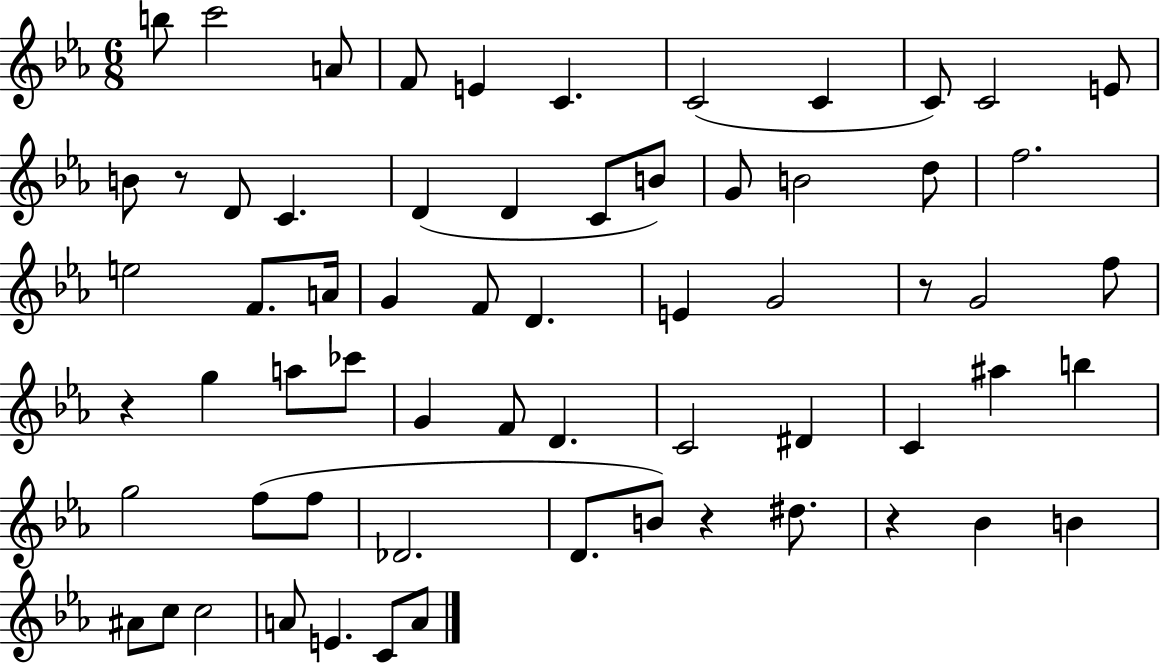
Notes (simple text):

B5/e C6/h A4/e F4/e E4/q C4/q. C4/h C4/q C4/e C4/h E4/e B4/e R/e D4/e C4/q. D4/q D4/q C4/e B4/e G4/e B4/h D5/e F5/h. E5/h F4/e. A4/s G4/q F4/e D4/q. E4/q G4/h R/e G4/h F5/e R/q G5/q A5/e Cb6/e G4/q F4/e D4/q. C4/h D#4/q C4/q A#5/q B5/q G5/h F5/e F5/e Db4/h. D4/e. B4/e R/q D#5/e. R/q Bb4/q B4/q A#4/e C5/e C5/h A4/e E4/q. C4/e A4/e